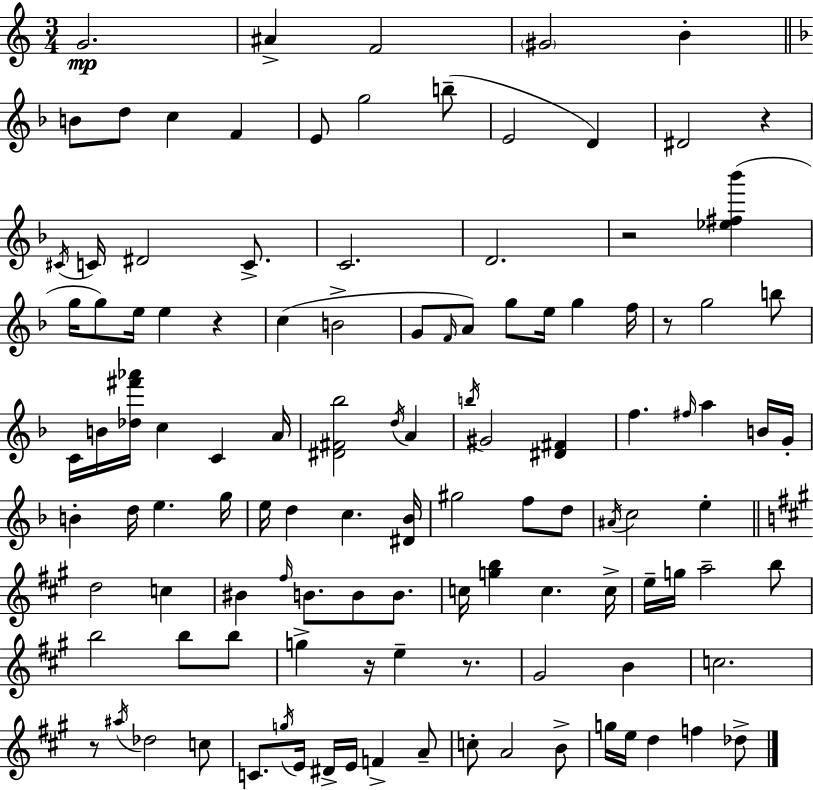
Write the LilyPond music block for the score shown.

{
  \clef treble
  \numericTimeSignature
  \time 3/4
  \key c \major
  g'2.\mp | ais'4-> f'2 | \parenthesize gis'2 b'4-. | \bar "||" \break \key f \major b'8 d''8 c''4 f'4 | e'8 g''2 b''8--( | e'2 d'4) | dis'2 r4 | \break \acciaccatura { cis'16 } c'16 dis'2 c'8.-> | c'2. | d'2. | r2 <ees'' fis'' bes'''>4( | \break g''16 g''8) e''16 e''4 r4 | c''4( b'2-> | g'8 \grace { f'16 }) a'8 g''8 e''16 g''4 f''16 | r8 g''2 b''8 | \break c'16 b'16 <des'' fis''' aes'''>16 c''4 c'4 a'16 | <dis' fis' bes''>2 \acciaccatura { d''16 } a'4 | \acciaccatura { b''16 } gis'2 <dis' fis'>4 | f''4. \grace { fis''16 } a''4 b'16 g'16-. | \break b'4-. d''16 e''4. g''16 | e''16 d''4 c''4. <dis' bes'>16 | gis''2 f''8 d''8 | \acciaccatura { ais'16 } c''2 e''4-. | \break \bar "||" \break \key a \major d''2 c''4 | bis'4 \grace { fis''16 } b'8. b'8 b'8. | c''16 <g'' b''>4 c''4. c''16-> | e''16-- g''16 a''2-- b''8 | \break b''2 b''8 b''8 | g''4-> r16 e''4-- r8. | gis'2 b'4 | c''2. | \break r8 \acciaccatura { ais''16 } des''2 c''8 | c'8. \acciaccatura { g''16 } e'16 dis'16-> e'16 f'4-> a'8-- | c''8-. a'2 b'8-> | g''16 e''16 d''4 f''4 des''8-> | \break \bar "|."
}